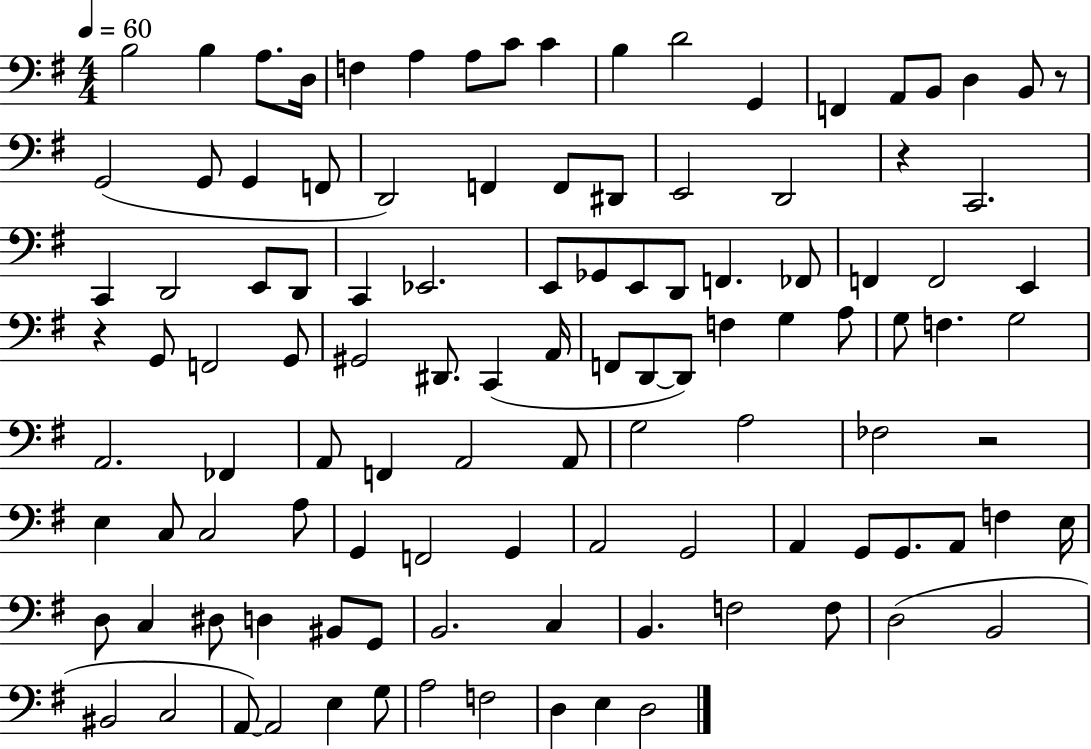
{
  \clef bass
  \numericTimeSignature
  \time 4/4
  \key g \major
  \tempo 4 = 60
  b2 b4 a8. d16 | f4 a4 a8 c'8 c'4 | b4 d'2 g,4 | f,4 a,8 b,8 d4 b,8 r8 | \break g,2( g,8 g,4 f,8 | d,2) f,4 f,8 dis,8 | e,2 d,2 | r4 c,2. | \break c,4 d,2 e,8 d,8 | c,4 ees,2. | e,8 ges,8 e,8 d,8 f,4. fes,8 | f,4 f,2 e,4 | \break r4 g,8 f,2 g,8 | gis,2 dis,8. c,4( a,16 | f,8 d,8~ d,8) f4 g4 a8 | g8 f4. g2 | \break a,2. fes,4 | a,8 f,4 a,2 a,8 | g2 a2 | fes2 r2 | \break e4 c8 c2 a8 | g,4 f,2 g,4 | a,2 g,2 | a,4 g,8 g,8. a,8 f4 e16 | \break d8 c4 dis8 d4 bis,8 g,8 | b,2. c4 | b,4. f2 f8 | d2( b,2 | \break bis,2 c2 | a,8~) a,2 e4 g8 | a2 f2 | d4 e4 d2 | \break \bar "|."
}